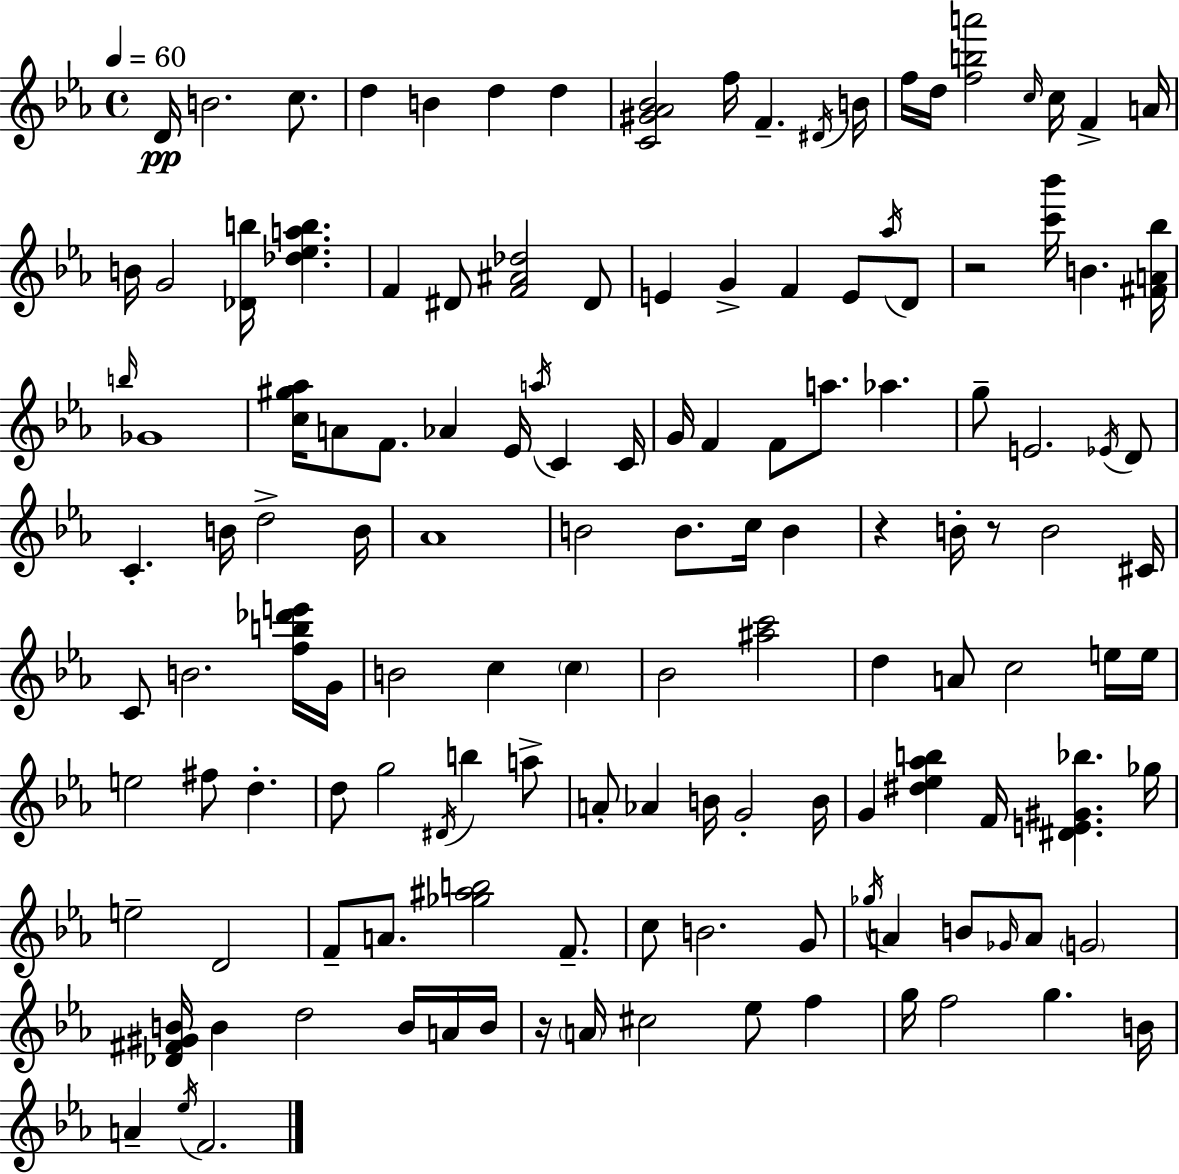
{
  \clef treble
  \time 4/4
  \defaultTimeSignature
  \key ees \major
  \tempo 4 = 60
  d'16\pp b'2. c''8. | d''4 b'4 d''4 d''4 | <c' gis' aes' bes'>2 f''16 f'4.-- \acciaccatura { dis'16 } b'16 | f''16 d''16 <f'' b'' a'''>2 \grace { c''16 } c''16 f'4-> a'16 | \break b'16 g'2 <des' b''>16 <des'' ees'' a'' b''>4. | f'4 dis'8 <f' ais' des''>2 dis'8 | e'4 g'4-> f'4 e'8 \acciaccatura { aes''16 } d'8 | r2 <c''' bes'''>16 b'4. <fis' a' bes''>16 | \break \grace { b''16 } ges'1 | <c'' gis'' aes''>16 a'8 f'8. aes'4 ees'16 \acciaccatura { a''16 } c'4 c'16 | g'16 f'4 f'8 a''8. aes''4. | g''8-- e'2. \acciaccatura { ees'16 } d'8 | \break c'4.-. b'16 d''2-> b'16 | aes'1 | b'2 b'8. c''16 b'4 | r4 b'16-. r8 b'2 cis'16 | \break c'8 b'2. <f'' b'' des''' e'''>16 g'16 | b'2 c''4 \parenthesize c''4 | bes'2 <ais'' c'''>2 | d''4 a'8 c''2 e''16 e''16 | \break e''2 fis''8 d''4.-. | d''8 g''2 \acciaccatura { dis'16 } b''4 a''8-> | a'8-. aes'4 b'16 g'2-. b'16 | g'4 <dis'' ees'' aes'' b''>4 f'16 <dis' e' gis' bes''>4. ges''16 | \break e''2-- d'2 | f'8-- a'8. <ges'' ais'' b''>2 f'8.-- | c''8 b'2. g'8 | \acciaccatura { ges''16 } a'4 b'8 \grace { ges'16 } a'8 \parenthesize g'2 | \break <des' fis' gis' b'>16 b'4 d''2 b'16 a'16 b'16 | r16 \parenthesize a'16 cis''2 ees''8 f''4 | g''16 f''2 g''4. b'16 | a'4-- \acciaccatura { ees''16 } f'2. | \break \bar "|."
}